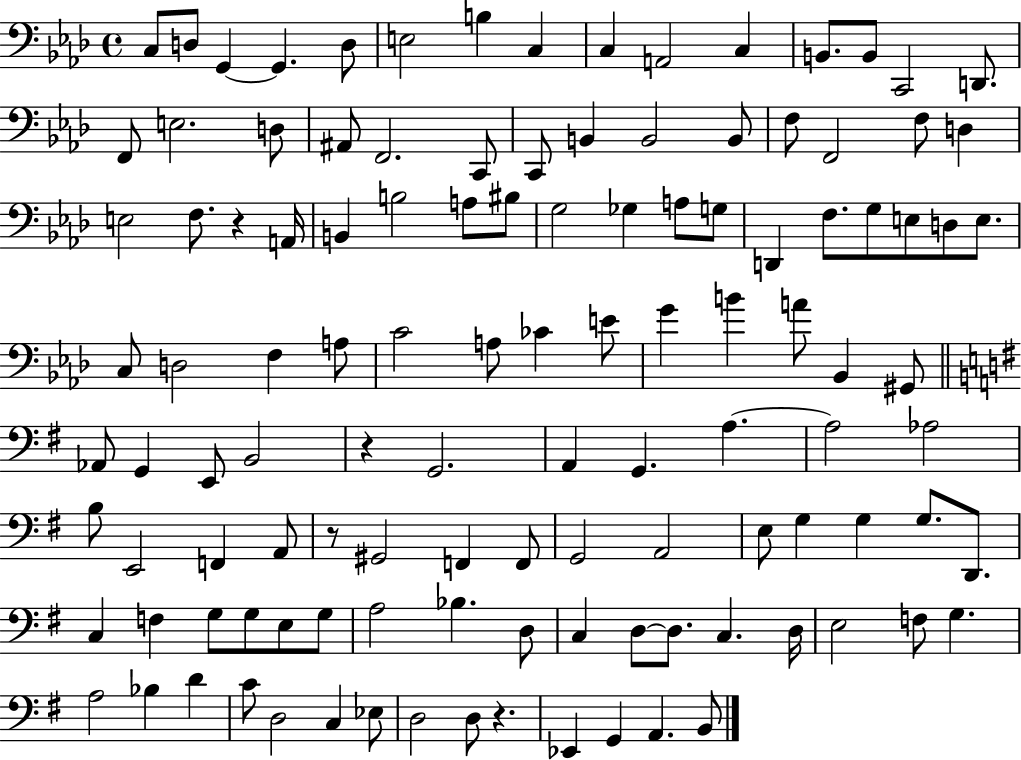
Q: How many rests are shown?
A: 4